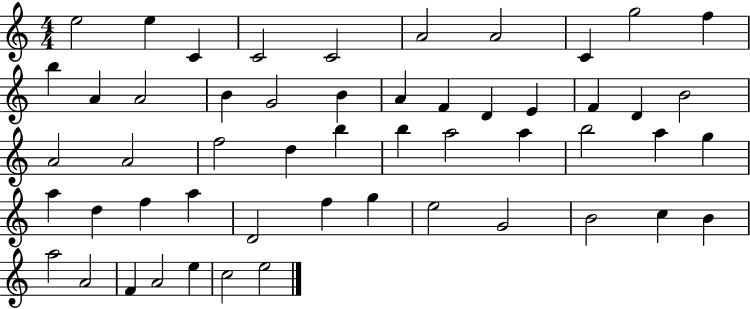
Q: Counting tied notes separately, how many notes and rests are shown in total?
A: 53